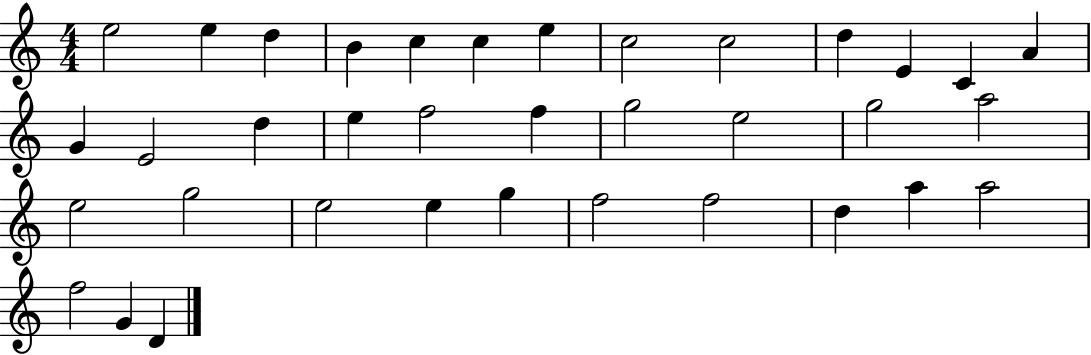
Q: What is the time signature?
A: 4/4